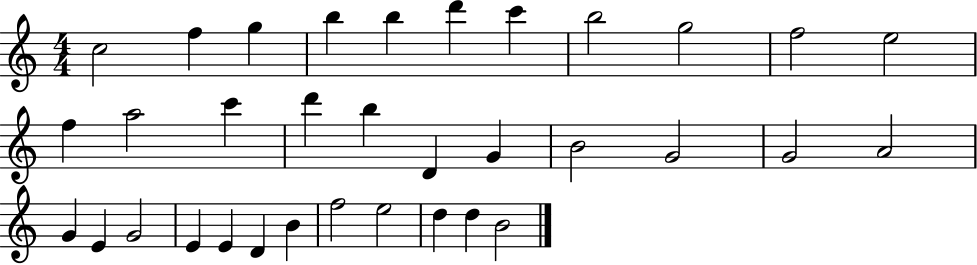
{
  \clef treble
  \numericTimeSignature
  \time 4/4
  \key c \major
  c''2 f''4 g''4 | b''4 b''4 d'''4 c'''4 | b''2 g''2 | f''2 e''2 | \break f''4 a''2 c'''4 | d'''4 b''4 d'4 g'4 | b'2 g'2 | g'2 a'2 | \break g'4 e'4 g'2 | e'4 e'4 d'4 b'4 | f''2 e''2 | d''4 d''4 b'2 | \break \bar "|."
}